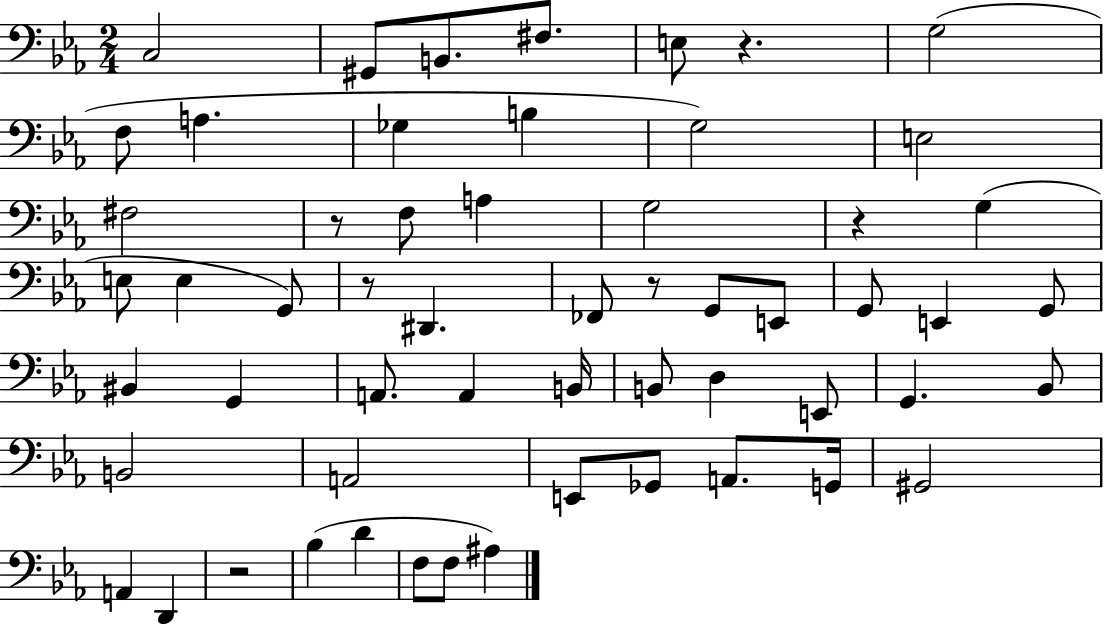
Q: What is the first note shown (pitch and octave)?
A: C3